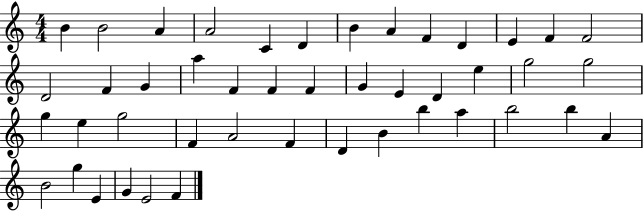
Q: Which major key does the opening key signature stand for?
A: C major